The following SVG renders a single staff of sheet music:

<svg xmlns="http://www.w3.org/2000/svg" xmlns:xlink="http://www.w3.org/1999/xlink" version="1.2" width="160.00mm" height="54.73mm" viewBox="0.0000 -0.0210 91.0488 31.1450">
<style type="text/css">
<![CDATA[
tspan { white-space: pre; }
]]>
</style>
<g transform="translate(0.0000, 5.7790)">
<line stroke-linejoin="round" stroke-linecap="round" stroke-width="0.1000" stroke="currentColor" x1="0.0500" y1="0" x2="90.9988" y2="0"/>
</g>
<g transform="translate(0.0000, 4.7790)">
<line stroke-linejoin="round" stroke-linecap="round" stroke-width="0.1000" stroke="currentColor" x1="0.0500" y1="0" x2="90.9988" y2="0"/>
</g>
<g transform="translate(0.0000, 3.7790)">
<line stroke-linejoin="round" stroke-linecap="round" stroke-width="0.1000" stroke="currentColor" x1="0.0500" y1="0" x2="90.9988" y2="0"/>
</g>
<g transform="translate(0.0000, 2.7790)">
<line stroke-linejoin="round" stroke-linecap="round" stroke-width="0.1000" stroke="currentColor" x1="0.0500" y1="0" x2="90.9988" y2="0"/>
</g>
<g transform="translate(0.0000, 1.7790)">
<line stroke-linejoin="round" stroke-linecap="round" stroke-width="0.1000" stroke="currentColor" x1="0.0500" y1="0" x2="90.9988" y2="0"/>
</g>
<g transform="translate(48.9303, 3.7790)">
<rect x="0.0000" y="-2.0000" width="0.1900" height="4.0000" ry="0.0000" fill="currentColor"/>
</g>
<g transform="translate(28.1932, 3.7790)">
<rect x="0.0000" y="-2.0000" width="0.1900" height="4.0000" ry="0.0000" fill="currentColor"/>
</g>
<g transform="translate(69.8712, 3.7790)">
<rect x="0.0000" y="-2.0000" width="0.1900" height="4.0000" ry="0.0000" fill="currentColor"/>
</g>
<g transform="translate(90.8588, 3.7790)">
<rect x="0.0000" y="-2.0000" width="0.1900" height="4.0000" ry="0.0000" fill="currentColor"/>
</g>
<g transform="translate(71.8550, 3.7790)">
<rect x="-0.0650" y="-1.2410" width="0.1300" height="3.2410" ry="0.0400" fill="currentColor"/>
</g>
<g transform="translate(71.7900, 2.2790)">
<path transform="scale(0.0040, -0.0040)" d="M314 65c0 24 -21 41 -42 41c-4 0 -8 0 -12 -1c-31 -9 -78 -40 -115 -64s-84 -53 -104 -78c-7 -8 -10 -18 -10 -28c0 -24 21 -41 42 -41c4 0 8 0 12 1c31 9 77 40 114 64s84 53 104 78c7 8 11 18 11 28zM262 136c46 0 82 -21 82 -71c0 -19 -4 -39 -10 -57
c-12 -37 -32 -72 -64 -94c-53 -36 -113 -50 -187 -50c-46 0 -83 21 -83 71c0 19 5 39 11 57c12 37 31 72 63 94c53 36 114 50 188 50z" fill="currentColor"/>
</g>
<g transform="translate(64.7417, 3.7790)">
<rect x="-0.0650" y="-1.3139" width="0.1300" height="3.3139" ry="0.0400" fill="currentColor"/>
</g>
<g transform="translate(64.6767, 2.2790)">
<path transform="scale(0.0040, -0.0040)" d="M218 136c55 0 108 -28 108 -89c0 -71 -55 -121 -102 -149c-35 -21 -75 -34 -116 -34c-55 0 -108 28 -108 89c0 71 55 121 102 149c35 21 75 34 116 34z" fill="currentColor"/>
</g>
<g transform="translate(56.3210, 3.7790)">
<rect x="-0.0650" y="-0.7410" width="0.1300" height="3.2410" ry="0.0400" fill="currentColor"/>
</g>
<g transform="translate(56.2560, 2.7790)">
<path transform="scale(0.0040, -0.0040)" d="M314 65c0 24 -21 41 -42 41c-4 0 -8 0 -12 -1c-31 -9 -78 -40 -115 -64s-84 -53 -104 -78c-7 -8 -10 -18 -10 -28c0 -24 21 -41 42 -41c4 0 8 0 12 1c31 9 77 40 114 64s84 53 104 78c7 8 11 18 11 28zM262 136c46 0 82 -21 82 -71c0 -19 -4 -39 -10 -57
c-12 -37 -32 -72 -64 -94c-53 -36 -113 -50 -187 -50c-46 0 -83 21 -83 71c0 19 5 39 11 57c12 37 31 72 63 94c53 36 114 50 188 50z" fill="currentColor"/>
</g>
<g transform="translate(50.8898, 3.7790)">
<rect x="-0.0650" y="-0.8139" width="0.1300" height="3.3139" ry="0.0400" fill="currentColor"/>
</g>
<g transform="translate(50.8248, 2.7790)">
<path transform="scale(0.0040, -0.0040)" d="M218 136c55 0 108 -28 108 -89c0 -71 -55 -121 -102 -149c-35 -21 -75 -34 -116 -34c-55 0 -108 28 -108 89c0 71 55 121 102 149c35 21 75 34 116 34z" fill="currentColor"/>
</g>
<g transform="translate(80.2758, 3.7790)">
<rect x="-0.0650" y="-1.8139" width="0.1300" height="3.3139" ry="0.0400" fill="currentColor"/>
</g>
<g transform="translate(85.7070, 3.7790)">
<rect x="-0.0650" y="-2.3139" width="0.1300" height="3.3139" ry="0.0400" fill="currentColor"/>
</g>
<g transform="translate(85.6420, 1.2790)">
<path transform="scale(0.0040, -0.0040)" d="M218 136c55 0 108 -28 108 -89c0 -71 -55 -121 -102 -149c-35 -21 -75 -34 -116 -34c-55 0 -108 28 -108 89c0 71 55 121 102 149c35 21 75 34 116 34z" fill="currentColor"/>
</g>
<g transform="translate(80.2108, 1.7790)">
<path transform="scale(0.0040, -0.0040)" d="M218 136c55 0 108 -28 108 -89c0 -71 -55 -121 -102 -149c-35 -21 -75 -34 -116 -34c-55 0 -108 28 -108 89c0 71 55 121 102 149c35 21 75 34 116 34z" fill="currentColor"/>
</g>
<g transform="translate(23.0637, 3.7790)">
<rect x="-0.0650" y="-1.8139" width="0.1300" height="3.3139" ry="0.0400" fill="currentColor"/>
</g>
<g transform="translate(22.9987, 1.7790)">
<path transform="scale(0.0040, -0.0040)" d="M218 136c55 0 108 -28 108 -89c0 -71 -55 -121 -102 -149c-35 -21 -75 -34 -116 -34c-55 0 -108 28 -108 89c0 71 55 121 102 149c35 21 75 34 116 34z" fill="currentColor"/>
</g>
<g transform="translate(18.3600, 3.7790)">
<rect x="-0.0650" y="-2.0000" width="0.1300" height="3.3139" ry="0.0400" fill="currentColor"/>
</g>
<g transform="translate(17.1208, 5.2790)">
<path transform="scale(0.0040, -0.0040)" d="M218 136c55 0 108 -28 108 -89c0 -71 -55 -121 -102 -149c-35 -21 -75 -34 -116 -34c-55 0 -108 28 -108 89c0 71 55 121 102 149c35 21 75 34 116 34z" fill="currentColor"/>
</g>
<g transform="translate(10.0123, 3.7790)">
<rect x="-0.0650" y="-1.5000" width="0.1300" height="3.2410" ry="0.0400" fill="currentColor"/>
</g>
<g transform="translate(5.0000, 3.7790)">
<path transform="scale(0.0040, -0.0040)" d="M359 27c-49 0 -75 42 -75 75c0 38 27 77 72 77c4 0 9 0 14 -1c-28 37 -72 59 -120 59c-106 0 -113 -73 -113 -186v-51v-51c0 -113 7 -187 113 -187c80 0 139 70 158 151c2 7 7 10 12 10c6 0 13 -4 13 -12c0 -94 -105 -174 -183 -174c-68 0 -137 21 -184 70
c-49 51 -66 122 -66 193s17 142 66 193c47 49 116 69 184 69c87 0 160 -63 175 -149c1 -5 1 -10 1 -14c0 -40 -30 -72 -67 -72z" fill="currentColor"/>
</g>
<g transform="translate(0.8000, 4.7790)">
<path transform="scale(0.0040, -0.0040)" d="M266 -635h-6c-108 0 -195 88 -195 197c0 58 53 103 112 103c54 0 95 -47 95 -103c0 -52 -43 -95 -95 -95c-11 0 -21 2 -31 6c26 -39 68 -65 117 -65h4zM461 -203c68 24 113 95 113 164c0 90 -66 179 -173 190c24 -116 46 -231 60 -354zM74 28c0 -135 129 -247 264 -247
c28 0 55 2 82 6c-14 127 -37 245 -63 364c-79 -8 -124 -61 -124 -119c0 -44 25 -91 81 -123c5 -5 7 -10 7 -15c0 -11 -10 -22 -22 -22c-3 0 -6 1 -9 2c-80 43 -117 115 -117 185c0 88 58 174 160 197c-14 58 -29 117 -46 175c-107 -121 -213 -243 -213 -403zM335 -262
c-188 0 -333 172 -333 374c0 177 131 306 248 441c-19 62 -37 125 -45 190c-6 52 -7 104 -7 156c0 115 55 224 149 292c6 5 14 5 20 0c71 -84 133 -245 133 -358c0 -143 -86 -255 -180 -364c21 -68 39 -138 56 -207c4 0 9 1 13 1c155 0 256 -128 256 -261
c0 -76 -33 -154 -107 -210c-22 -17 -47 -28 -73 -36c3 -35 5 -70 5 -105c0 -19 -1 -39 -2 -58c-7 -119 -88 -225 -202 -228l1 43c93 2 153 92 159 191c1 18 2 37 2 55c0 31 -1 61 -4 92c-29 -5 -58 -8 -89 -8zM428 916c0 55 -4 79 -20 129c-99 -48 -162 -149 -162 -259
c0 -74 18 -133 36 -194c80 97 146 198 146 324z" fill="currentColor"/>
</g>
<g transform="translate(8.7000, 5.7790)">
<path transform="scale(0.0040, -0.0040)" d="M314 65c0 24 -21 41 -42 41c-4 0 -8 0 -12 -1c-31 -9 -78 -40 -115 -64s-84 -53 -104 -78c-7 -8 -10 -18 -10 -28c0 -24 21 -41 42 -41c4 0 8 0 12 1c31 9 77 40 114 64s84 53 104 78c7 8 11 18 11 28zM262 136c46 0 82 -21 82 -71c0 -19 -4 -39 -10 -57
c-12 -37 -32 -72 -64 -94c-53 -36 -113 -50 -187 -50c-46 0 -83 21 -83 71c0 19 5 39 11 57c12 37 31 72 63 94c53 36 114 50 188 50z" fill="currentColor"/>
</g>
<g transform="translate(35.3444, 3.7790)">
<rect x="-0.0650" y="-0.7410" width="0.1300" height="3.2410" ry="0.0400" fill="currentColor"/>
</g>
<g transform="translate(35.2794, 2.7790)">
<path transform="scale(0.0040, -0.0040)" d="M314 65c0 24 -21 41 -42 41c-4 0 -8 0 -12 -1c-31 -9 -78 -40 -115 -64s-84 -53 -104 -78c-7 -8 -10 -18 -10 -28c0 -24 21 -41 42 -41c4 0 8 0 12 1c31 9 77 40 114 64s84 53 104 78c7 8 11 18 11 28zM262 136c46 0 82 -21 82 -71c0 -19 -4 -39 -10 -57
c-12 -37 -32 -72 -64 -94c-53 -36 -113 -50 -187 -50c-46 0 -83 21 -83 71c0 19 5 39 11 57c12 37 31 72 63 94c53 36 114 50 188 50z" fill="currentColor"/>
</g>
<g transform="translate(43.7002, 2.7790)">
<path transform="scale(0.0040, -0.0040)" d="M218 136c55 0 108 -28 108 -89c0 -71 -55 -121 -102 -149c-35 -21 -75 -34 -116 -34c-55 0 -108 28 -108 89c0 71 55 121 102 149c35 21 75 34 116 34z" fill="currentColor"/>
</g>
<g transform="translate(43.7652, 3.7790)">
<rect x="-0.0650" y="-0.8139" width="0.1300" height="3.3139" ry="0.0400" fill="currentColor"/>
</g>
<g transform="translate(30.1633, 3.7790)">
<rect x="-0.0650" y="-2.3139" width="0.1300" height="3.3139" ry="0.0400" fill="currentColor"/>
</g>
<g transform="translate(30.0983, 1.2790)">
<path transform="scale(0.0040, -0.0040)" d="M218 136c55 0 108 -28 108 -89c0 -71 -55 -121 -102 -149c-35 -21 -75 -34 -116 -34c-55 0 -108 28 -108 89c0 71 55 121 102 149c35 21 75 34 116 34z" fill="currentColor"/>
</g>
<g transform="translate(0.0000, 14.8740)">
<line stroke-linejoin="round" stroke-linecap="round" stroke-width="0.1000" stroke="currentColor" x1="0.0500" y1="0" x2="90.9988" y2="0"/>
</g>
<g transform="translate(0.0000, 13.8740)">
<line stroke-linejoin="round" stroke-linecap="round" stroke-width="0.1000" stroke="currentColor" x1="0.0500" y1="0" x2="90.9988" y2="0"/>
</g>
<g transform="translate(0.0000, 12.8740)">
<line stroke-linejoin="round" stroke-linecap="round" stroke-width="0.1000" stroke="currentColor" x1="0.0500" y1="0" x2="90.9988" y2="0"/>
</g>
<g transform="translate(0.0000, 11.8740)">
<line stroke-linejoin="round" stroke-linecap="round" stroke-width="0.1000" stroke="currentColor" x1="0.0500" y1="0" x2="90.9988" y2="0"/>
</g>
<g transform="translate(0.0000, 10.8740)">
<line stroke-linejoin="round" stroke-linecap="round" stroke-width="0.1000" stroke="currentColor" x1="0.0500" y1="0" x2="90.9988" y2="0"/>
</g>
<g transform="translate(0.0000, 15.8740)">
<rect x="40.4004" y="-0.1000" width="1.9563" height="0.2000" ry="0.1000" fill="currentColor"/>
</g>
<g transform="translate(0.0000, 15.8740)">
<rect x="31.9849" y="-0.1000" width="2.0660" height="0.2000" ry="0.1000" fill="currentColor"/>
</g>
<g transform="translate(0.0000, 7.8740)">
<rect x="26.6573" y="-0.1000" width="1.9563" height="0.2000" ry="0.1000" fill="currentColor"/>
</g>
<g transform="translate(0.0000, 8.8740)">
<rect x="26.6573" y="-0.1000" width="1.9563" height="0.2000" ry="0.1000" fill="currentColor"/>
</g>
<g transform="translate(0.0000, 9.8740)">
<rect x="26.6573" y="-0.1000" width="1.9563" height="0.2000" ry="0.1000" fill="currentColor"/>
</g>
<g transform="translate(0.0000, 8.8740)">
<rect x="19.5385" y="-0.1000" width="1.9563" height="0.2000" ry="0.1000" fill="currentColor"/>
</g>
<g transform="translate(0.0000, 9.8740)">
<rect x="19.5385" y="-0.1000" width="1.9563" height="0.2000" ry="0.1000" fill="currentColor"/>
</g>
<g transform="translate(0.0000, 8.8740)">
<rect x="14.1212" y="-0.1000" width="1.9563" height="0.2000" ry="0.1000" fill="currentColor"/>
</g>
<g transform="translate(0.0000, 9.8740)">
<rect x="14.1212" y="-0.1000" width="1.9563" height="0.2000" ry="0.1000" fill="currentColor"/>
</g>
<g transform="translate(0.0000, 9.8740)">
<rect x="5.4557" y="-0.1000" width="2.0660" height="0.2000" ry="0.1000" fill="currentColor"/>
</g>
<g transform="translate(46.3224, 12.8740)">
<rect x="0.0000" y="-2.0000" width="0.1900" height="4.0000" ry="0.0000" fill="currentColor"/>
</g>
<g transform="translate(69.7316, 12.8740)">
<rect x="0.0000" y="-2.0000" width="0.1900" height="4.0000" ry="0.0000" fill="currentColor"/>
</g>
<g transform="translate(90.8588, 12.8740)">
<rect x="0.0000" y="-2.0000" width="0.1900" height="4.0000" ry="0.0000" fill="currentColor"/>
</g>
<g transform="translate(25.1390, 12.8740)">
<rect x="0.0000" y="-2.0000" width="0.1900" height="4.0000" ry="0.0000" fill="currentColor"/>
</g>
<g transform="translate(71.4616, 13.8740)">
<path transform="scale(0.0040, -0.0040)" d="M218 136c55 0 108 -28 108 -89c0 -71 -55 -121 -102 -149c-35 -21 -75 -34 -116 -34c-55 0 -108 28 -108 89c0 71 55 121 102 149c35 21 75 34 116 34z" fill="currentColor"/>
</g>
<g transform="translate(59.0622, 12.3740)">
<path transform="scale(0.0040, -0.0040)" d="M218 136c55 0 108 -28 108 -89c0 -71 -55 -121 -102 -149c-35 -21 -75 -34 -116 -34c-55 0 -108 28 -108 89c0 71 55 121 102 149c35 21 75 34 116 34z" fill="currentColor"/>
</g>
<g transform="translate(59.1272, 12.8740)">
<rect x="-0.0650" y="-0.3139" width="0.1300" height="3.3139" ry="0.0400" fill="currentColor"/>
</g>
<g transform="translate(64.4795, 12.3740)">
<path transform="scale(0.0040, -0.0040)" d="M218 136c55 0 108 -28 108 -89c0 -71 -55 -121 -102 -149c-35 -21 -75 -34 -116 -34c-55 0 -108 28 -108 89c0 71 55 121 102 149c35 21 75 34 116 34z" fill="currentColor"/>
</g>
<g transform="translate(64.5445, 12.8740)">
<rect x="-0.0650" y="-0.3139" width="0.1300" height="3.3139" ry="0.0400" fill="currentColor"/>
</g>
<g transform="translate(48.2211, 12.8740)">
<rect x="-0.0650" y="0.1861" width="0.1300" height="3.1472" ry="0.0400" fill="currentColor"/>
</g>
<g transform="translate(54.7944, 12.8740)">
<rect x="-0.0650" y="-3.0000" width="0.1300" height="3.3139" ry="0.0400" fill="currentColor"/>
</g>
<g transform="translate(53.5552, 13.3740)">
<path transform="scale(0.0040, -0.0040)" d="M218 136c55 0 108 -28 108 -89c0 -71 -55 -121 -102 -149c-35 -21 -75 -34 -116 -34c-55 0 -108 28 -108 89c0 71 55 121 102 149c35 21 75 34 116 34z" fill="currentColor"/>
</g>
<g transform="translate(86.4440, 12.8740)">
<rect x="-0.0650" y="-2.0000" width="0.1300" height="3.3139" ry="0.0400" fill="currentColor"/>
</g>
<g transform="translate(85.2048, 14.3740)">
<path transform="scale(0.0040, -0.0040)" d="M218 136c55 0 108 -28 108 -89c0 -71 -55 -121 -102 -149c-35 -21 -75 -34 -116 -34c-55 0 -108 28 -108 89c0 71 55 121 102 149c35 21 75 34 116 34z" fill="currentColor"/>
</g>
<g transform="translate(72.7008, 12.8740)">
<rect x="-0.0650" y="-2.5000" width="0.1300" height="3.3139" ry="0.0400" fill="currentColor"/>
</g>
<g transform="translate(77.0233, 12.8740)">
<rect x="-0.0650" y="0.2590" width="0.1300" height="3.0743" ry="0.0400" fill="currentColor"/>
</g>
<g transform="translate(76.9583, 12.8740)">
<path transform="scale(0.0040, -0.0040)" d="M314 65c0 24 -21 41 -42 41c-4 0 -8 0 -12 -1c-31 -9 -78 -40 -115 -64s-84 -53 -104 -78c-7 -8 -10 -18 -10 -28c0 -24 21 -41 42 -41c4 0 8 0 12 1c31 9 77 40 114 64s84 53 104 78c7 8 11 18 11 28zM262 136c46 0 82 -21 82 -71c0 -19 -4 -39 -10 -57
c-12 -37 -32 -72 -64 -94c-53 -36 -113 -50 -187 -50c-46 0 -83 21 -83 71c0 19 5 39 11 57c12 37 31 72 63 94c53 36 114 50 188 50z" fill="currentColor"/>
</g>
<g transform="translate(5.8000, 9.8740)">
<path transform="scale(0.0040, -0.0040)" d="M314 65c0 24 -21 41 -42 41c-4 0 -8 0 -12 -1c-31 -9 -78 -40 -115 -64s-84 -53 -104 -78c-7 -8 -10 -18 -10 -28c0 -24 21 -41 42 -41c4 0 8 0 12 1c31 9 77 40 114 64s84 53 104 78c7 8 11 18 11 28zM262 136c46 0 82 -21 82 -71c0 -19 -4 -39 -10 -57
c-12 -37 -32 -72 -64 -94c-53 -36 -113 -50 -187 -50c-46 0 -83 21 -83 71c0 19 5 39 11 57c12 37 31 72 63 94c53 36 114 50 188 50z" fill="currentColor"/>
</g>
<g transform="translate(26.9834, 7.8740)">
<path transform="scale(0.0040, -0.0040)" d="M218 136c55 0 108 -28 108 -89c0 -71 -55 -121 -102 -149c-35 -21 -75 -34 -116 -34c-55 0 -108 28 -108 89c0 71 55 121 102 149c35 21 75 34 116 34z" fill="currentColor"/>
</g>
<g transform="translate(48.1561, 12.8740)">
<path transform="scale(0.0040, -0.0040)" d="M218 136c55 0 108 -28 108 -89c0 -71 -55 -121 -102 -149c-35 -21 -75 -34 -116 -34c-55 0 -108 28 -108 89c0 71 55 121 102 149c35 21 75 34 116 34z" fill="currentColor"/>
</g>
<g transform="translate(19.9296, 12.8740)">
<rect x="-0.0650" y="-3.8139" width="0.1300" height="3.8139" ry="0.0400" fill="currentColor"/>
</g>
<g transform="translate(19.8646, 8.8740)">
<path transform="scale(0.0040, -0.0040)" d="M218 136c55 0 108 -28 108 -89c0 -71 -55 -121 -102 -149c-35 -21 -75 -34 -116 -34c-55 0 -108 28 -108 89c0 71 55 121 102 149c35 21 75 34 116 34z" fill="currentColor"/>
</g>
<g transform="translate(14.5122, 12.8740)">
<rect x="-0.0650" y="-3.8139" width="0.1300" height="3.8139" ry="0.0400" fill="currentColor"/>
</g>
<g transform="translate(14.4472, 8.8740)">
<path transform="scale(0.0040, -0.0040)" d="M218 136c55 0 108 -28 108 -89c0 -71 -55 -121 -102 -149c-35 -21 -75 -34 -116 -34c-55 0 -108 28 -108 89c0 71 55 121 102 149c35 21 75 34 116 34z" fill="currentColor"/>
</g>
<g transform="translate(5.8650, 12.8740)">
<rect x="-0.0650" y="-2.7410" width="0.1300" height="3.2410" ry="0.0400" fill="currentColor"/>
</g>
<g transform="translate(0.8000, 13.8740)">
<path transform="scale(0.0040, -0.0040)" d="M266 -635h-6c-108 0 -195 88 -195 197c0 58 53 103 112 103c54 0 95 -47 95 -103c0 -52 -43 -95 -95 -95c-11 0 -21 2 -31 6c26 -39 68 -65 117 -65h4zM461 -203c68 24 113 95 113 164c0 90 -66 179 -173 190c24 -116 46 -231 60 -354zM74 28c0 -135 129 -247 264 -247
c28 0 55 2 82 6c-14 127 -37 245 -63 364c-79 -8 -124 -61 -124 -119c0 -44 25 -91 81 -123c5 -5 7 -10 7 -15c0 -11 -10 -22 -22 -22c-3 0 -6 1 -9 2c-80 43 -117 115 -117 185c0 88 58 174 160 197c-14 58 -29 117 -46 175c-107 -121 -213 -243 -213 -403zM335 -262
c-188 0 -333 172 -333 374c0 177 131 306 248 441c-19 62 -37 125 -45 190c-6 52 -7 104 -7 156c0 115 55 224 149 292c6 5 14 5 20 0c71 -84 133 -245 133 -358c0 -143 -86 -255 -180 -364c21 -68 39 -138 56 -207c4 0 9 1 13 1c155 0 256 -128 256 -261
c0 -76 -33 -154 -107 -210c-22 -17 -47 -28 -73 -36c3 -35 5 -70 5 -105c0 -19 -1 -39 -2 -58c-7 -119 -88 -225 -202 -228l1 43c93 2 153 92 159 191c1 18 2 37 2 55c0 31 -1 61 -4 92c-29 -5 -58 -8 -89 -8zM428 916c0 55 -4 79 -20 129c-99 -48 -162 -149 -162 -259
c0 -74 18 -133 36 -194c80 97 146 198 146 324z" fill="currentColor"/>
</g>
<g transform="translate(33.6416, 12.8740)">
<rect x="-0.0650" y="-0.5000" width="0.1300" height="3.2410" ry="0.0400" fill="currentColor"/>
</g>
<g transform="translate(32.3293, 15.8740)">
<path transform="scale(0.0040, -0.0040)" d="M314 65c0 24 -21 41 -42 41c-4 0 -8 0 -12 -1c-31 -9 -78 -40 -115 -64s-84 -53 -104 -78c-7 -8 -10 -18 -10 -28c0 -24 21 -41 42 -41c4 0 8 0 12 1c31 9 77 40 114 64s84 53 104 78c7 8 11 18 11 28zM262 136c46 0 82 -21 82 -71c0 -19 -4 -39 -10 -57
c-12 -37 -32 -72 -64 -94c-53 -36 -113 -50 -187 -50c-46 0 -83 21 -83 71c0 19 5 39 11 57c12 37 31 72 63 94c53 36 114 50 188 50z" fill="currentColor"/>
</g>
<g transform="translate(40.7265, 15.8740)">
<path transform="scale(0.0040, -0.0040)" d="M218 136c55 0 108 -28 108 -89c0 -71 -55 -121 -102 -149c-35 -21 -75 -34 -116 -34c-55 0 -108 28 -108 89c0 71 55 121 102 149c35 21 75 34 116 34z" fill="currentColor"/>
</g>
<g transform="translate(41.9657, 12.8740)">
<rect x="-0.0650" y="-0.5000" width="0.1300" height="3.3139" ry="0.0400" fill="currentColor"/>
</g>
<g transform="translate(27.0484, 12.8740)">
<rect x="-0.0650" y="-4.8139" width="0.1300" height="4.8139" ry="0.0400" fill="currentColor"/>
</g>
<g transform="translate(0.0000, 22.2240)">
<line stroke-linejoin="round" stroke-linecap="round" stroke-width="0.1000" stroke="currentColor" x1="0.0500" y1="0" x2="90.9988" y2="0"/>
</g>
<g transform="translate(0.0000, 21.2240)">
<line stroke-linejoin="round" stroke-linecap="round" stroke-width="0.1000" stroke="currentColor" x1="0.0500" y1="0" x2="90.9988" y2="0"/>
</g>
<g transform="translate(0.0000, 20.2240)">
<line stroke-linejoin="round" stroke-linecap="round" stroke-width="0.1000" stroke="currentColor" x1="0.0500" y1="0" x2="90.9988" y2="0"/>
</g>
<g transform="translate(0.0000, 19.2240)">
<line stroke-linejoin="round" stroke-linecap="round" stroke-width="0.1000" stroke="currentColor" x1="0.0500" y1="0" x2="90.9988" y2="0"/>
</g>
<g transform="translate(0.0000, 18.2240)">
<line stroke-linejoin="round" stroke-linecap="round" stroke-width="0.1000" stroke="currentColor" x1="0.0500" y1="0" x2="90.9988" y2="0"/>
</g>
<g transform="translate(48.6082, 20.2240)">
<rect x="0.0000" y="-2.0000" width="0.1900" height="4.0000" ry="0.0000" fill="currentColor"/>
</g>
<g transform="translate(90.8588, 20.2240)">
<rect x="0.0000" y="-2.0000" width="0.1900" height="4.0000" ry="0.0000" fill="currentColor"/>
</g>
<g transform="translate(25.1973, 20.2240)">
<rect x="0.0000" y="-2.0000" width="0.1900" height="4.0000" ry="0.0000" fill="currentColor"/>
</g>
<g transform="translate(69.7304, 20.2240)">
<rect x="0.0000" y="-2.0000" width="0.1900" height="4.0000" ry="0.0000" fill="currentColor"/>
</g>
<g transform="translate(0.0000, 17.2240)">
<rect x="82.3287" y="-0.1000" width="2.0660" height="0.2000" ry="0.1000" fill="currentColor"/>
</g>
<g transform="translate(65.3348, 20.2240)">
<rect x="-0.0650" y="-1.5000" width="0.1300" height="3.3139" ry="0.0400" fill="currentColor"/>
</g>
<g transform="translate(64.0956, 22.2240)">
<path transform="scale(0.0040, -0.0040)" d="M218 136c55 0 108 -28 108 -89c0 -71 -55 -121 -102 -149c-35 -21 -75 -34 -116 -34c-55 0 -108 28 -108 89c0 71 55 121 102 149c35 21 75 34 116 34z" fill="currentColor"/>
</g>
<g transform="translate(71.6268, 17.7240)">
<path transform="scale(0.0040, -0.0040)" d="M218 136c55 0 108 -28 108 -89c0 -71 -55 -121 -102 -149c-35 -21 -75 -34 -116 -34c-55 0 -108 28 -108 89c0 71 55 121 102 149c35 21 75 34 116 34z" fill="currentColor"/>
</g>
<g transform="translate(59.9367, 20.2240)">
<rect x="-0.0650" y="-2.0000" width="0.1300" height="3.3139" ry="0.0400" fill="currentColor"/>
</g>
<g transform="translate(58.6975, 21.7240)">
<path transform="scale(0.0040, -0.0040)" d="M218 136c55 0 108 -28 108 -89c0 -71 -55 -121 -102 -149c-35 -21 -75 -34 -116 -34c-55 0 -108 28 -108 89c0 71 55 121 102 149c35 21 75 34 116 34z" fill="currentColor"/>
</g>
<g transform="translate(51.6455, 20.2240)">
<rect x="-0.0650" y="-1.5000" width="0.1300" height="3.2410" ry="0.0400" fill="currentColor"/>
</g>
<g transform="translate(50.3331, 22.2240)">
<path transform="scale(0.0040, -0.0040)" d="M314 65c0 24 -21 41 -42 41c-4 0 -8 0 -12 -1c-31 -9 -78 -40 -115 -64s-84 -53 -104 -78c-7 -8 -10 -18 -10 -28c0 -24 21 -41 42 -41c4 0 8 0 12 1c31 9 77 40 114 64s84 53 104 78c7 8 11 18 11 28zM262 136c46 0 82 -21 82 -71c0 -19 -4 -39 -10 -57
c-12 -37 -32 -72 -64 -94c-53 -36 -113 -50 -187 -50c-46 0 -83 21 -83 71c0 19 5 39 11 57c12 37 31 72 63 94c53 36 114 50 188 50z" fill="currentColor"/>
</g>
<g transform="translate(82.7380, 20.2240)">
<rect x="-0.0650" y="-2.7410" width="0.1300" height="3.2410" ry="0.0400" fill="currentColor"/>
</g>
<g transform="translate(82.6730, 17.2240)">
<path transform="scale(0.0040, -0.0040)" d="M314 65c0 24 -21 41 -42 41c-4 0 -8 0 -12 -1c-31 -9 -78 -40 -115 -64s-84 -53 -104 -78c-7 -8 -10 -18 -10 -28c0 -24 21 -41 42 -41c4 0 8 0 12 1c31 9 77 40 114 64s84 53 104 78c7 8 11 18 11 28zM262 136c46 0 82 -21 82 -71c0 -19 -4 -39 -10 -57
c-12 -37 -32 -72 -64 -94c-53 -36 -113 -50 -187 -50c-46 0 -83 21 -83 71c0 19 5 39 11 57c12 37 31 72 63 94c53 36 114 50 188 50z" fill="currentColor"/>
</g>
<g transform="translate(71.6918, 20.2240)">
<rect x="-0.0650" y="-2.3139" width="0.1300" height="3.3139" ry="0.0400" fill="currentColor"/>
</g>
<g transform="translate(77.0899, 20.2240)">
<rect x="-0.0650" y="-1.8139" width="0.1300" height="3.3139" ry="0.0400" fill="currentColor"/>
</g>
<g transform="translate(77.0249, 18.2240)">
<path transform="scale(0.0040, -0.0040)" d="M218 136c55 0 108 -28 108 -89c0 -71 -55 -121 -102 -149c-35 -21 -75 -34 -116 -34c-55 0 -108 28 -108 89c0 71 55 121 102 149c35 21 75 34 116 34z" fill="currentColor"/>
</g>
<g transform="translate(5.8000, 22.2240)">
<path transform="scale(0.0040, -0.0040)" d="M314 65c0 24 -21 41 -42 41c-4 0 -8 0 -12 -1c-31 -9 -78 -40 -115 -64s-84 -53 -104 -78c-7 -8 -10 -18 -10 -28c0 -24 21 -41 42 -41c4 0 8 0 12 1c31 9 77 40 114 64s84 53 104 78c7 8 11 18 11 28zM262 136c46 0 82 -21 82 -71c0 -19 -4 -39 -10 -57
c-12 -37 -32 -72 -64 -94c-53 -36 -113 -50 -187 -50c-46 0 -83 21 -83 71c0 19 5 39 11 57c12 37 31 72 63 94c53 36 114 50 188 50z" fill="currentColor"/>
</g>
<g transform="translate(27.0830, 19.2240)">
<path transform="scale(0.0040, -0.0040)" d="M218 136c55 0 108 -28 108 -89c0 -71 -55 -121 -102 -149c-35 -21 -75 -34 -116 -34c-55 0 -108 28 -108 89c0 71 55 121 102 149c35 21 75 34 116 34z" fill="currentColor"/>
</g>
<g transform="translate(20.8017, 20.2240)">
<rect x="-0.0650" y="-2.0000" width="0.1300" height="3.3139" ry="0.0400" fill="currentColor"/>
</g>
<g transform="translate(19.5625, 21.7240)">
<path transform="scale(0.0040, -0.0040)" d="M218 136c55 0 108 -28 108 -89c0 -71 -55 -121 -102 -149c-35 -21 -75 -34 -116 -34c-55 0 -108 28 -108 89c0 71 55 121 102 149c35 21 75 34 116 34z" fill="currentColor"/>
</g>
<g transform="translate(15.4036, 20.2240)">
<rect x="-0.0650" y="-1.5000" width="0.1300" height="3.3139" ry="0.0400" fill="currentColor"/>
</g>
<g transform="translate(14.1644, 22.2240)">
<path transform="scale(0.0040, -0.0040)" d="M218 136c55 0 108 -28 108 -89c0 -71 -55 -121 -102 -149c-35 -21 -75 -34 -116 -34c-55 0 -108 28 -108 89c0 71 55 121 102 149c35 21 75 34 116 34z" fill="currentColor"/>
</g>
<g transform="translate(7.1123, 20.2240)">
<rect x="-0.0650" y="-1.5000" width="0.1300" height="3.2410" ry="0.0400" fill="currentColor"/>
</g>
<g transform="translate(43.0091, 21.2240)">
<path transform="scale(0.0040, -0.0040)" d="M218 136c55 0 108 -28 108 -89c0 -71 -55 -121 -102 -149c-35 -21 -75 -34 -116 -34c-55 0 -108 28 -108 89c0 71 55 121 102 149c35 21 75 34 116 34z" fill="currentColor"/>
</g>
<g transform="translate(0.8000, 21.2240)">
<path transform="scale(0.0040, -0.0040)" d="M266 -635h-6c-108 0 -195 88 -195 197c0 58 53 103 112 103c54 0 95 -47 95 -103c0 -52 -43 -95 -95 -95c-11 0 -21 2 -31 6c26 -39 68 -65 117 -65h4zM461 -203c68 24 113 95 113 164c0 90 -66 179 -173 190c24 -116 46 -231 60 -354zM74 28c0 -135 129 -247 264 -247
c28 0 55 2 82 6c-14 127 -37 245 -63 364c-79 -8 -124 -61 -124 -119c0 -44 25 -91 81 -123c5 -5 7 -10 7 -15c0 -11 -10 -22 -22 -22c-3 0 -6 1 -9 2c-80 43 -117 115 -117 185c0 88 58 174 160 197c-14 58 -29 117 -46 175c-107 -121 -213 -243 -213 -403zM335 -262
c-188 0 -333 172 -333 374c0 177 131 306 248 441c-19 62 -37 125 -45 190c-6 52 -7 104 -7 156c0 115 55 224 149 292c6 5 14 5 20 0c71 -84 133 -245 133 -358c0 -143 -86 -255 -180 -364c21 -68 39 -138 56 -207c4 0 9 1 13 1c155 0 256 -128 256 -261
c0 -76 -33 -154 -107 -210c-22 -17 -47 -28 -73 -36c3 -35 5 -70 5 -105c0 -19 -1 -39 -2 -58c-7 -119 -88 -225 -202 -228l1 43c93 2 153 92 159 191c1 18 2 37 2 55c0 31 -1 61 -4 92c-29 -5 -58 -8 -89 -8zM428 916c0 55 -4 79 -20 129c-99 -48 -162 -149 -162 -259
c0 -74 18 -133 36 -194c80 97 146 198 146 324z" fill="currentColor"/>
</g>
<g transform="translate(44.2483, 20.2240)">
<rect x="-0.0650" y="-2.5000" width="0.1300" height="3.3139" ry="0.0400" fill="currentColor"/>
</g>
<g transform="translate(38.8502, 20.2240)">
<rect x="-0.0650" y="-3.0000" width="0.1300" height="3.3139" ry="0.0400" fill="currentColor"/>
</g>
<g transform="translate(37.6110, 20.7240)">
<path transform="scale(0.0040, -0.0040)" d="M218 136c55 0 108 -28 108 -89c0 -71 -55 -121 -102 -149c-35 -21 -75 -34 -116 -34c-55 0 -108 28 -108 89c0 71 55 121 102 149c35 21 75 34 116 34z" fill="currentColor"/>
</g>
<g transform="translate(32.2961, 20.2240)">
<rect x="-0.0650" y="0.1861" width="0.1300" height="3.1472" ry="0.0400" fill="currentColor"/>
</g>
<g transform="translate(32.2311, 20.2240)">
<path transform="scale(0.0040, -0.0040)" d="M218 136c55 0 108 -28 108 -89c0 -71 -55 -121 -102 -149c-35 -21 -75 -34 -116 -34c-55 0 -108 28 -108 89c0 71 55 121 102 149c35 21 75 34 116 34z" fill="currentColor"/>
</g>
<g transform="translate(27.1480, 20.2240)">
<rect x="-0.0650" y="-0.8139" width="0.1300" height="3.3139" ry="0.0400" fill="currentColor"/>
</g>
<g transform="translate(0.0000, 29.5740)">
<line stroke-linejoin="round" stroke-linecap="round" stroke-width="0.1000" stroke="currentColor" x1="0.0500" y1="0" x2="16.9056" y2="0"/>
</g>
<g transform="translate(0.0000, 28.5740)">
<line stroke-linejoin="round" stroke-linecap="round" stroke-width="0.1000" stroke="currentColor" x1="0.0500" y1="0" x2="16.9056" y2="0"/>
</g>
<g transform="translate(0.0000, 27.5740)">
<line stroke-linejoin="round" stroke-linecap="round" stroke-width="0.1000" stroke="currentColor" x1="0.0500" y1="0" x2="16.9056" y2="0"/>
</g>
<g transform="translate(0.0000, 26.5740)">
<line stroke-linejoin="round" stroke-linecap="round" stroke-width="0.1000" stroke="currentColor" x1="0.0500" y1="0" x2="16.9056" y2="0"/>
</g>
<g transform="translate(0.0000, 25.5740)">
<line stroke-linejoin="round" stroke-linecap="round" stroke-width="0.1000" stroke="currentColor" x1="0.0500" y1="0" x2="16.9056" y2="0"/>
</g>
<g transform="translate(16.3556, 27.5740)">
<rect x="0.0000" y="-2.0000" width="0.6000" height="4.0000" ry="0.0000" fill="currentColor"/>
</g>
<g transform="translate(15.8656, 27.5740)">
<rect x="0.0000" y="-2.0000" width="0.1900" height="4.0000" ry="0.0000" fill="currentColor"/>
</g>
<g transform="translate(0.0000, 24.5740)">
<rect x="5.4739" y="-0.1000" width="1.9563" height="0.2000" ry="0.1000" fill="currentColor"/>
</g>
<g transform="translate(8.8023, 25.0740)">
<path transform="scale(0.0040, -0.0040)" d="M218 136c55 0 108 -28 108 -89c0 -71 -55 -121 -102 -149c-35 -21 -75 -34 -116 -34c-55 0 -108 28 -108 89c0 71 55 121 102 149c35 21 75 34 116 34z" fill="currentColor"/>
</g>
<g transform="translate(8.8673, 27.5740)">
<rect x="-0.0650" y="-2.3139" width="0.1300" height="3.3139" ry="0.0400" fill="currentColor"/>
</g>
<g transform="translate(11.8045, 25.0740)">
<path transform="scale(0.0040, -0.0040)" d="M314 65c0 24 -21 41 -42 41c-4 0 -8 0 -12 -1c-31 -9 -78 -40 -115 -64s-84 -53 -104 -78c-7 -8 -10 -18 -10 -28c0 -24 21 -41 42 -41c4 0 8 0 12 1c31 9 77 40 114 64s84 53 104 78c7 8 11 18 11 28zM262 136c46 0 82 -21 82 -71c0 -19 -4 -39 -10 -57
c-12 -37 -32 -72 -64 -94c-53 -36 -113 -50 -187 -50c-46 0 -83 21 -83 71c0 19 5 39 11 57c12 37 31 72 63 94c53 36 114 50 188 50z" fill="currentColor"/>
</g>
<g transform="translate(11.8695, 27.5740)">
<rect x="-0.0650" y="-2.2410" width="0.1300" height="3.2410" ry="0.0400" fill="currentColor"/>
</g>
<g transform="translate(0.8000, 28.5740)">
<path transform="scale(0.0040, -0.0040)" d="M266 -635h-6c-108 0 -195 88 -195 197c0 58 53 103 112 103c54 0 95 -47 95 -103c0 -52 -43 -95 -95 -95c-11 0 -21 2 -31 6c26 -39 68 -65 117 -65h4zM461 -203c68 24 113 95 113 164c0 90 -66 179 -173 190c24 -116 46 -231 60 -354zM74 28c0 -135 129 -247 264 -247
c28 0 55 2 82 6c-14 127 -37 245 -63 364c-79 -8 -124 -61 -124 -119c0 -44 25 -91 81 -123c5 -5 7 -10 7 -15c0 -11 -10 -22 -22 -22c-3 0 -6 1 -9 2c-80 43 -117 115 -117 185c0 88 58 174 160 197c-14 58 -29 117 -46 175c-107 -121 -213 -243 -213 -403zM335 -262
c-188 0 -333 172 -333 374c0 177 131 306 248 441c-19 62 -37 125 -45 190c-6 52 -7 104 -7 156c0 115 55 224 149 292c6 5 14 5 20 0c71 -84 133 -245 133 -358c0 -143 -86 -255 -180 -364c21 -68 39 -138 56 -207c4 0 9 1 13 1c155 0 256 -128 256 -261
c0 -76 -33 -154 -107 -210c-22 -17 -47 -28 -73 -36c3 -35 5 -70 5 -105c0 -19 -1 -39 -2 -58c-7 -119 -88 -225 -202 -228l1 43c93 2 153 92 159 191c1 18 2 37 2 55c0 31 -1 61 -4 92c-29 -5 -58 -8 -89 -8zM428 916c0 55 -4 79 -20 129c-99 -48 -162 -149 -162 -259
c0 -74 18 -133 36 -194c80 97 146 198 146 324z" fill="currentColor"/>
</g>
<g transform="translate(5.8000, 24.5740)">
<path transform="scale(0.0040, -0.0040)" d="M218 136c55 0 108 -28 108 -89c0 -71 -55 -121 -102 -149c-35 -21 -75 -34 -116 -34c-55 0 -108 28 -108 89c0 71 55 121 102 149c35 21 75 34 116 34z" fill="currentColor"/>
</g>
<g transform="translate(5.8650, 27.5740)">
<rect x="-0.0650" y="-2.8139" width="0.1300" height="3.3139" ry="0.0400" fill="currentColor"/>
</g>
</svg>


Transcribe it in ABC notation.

X:1
T:
M:C
L:1/8
K:C
E4 F2 f2 | g2 d4 d2 | d2 d4 e2 | e4 f2 g2 |
a4 c'2 c'2 | e'2 C4 C2 | B2 A2 c2 c2 | G2 B4 F2 |
E4 E2 F2 | d2 B2 A2 G2 | E4 F2 E2 | g2 f2 a4 |
a2 g2 g4 |]